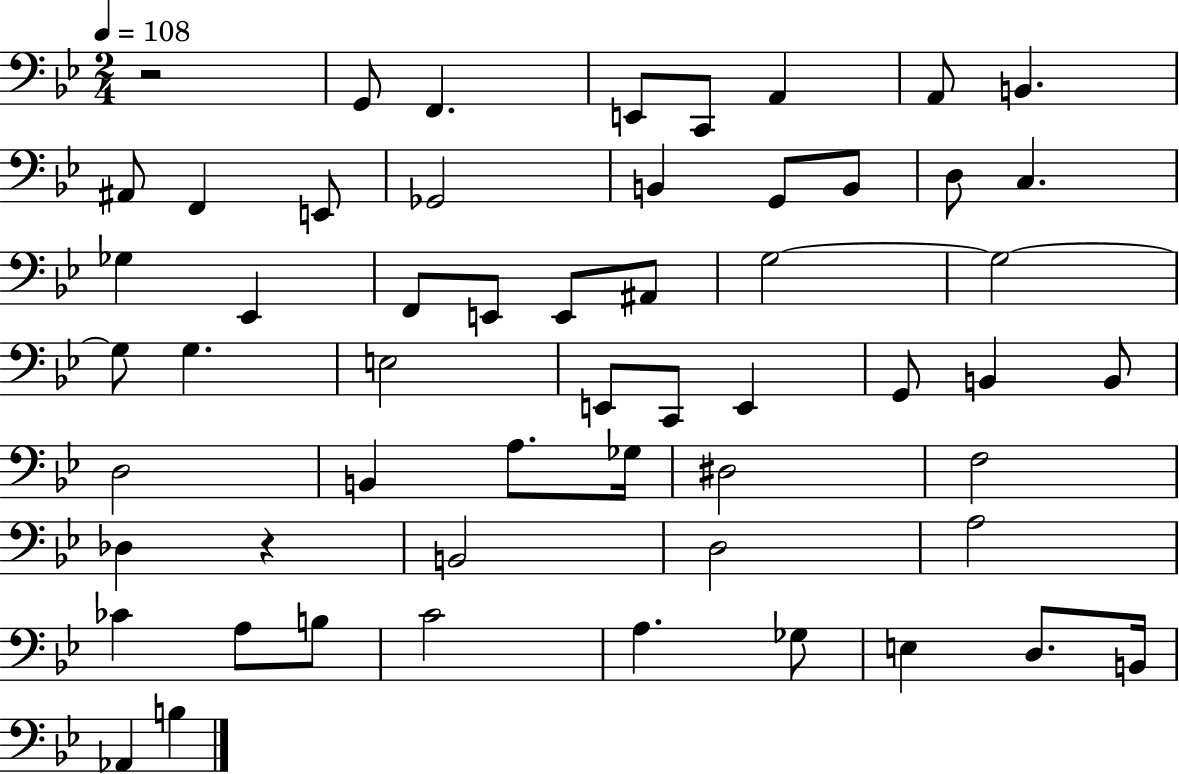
R/h G2/e F2/q. E2/e C2/e A2/q A2/e B2/q. A#2/e F2/q E2/e Gb2/h B2/q G2/e B2/e D3/e C3/q. Gb3/q Eb2/q F2/e E2/e E2/e A#2/e G3/h G3/h G3/e G3/q. E3/h E2/e C2/e E2/q G2/e B2/q B2/e D3/h B2/q A3/e. Gb3/s D#3/h F3/h Db3/q R/q B2/h D3/h A3/h Cb4/q A3/e B3/e C4/h A3/q. Gb3/e E3/q D3/e. B2/s Ab2/q B3/q